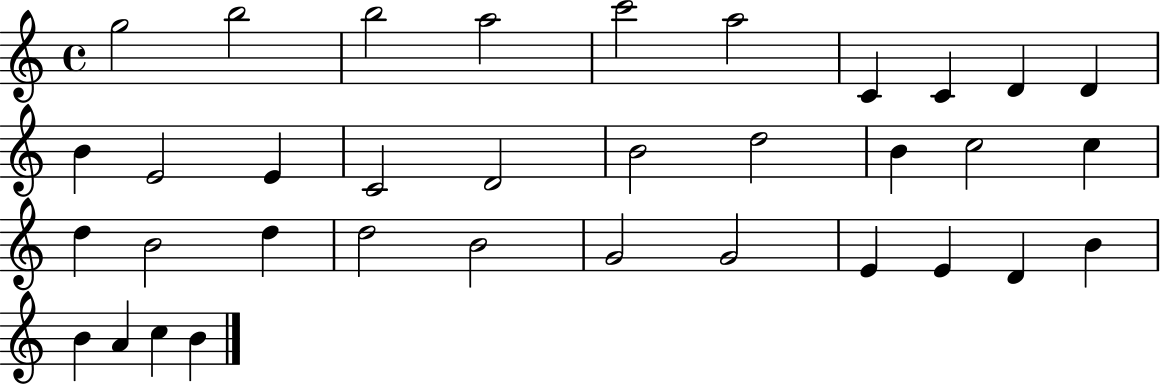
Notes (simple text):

G5/h B5/h B5/h A5/h C6/h A5/h C4/q C4/q D4/q D4/q B4/q E4/h E4/q C4/h D4/h B4/h D5/h B4/q C5/h C5/q D5/q B4/h D5/q D5/h B4/h G4/h G4/h E4/q E4/q D4/q B4/q B4/q A4/q C5/q B4/q